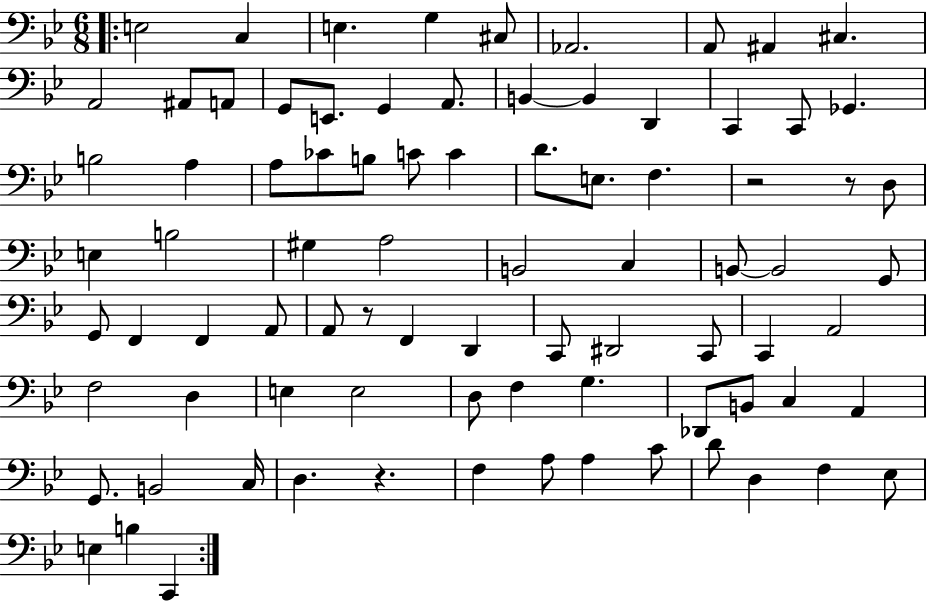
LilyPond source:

{
  \clef bass
  \numericTimeSignature
  \time 6/8
  \key bes \major
  \repeat volta 2 { \bar ".|:" e2 c4 | e4. g4 cis8 | aes,2. | a,8 ais,4 cis4. | \break a,2 ais,8 a,8 | g,8 e,8. g,4 a,8. | b,4~ b,4 d,4 | c,4 c,8 ges,4. | \break b2 a4 | a8 ces'8 b8 c'8 c'4 | d'8. e8. f4. | r2 r8 d8 | \break e4 b2 | gis4 a2 | b,2 c4 | b,8~ b,2 g,8 | \break g,8 f,4 f,4 a,8 | a,8 r8 f,4 d,4 | c,8 dis,2 c,8 | c,4 a,2 | \break f2 d4 | e4 e2 | d8 f4 g4. | des,8 b,8 c4 a,4 | \break g,8. b,2 c16 | d4. r4. | f4 a8 a4 c'8 | d'8 d4 f4 ees8 | \break e4 b4 c,4 | }
}